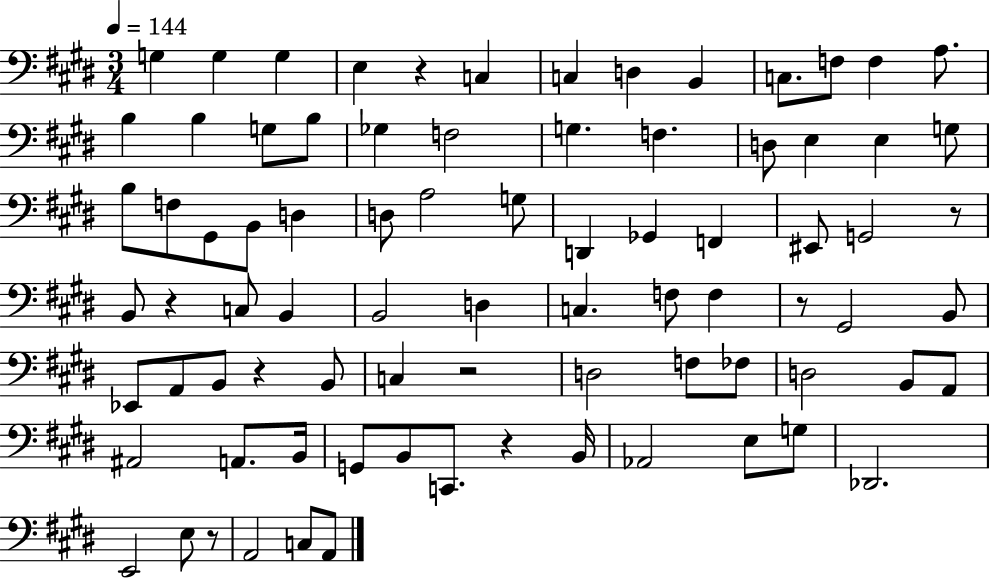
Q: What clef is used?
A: bass